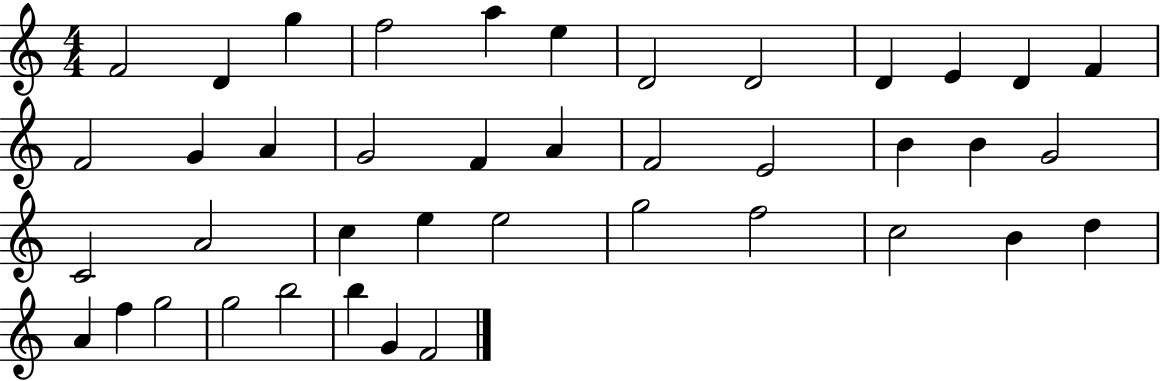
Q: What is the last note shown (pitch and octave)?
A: F4